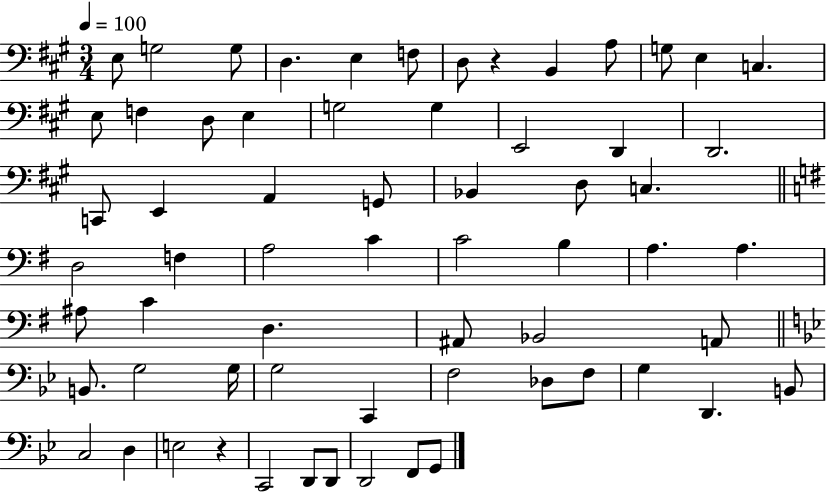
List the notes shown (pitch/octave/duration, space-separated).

E3/e G3/h G3/e D3/q. E3/q F3/e D3/e R/q B2/q A3/e G3/e E3/q C3/q. E3/e F3/q D3/e E3/q G3/h G3/q E2/h D2/q D2/h. C2/e E2/q A2/q G2/e Bb2/q D3/e C3/q. D3/h F3/q A3/h C4/q C4/h B3/q A3/q. A3/q. A#3/e C4/q D3/q. A#2/e Bb2/h A2/e B2/e. G3/h G3/s G3/h C2/q F3/h Db3/e F3/e G3/q D2/q. B2/e C3/h D3/q E3/h R/q C2/h D2/e D2/e D2/h F2/e G2/e